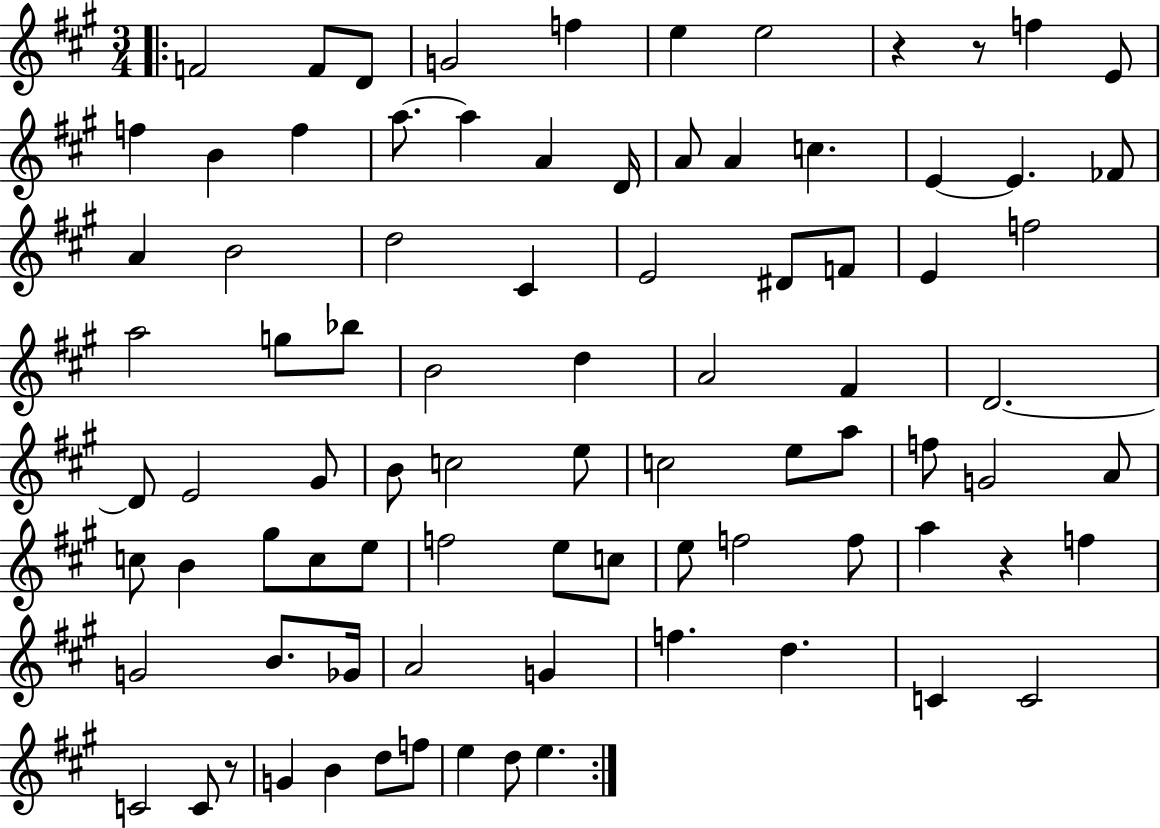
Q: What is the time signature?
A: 3/4